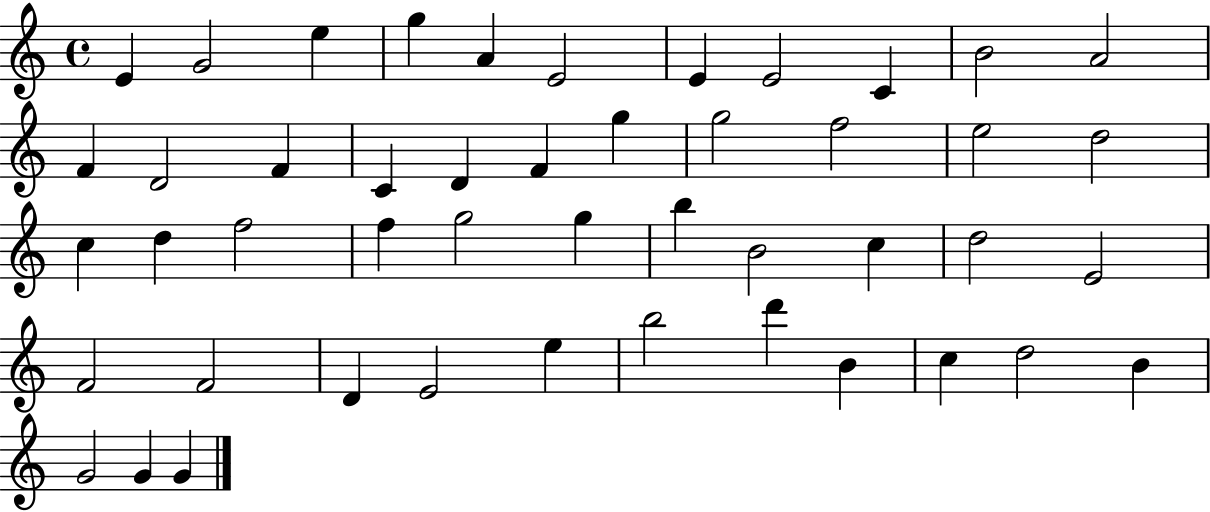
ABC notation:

X:1
T:
M:C
L:1/8
K:C
E2 G4 e2 | g2 A2 E4 | E2 E4 C2 | B4 A4 |
F2 D4 F2 | C2 D2 F2 g2 | g4 f4 | e4 d4 |
c2 d2 f4 | f2 g4 g2 | b2 B4 c2 | d4 E4 |
F4 F4 | D2 E4 e2 | b4 d'2 B2 | c2 d4 B2 |
G4 G2 G2 |]